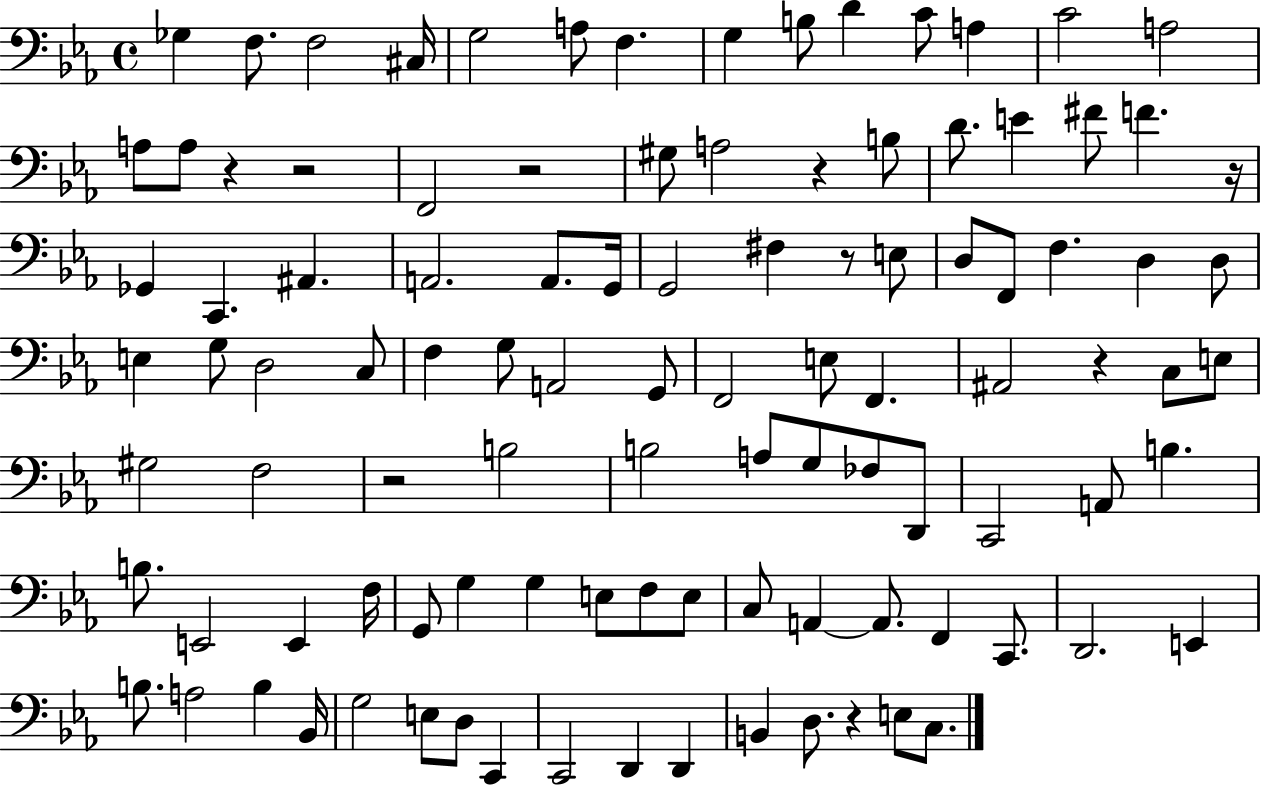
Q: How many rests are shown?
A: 9